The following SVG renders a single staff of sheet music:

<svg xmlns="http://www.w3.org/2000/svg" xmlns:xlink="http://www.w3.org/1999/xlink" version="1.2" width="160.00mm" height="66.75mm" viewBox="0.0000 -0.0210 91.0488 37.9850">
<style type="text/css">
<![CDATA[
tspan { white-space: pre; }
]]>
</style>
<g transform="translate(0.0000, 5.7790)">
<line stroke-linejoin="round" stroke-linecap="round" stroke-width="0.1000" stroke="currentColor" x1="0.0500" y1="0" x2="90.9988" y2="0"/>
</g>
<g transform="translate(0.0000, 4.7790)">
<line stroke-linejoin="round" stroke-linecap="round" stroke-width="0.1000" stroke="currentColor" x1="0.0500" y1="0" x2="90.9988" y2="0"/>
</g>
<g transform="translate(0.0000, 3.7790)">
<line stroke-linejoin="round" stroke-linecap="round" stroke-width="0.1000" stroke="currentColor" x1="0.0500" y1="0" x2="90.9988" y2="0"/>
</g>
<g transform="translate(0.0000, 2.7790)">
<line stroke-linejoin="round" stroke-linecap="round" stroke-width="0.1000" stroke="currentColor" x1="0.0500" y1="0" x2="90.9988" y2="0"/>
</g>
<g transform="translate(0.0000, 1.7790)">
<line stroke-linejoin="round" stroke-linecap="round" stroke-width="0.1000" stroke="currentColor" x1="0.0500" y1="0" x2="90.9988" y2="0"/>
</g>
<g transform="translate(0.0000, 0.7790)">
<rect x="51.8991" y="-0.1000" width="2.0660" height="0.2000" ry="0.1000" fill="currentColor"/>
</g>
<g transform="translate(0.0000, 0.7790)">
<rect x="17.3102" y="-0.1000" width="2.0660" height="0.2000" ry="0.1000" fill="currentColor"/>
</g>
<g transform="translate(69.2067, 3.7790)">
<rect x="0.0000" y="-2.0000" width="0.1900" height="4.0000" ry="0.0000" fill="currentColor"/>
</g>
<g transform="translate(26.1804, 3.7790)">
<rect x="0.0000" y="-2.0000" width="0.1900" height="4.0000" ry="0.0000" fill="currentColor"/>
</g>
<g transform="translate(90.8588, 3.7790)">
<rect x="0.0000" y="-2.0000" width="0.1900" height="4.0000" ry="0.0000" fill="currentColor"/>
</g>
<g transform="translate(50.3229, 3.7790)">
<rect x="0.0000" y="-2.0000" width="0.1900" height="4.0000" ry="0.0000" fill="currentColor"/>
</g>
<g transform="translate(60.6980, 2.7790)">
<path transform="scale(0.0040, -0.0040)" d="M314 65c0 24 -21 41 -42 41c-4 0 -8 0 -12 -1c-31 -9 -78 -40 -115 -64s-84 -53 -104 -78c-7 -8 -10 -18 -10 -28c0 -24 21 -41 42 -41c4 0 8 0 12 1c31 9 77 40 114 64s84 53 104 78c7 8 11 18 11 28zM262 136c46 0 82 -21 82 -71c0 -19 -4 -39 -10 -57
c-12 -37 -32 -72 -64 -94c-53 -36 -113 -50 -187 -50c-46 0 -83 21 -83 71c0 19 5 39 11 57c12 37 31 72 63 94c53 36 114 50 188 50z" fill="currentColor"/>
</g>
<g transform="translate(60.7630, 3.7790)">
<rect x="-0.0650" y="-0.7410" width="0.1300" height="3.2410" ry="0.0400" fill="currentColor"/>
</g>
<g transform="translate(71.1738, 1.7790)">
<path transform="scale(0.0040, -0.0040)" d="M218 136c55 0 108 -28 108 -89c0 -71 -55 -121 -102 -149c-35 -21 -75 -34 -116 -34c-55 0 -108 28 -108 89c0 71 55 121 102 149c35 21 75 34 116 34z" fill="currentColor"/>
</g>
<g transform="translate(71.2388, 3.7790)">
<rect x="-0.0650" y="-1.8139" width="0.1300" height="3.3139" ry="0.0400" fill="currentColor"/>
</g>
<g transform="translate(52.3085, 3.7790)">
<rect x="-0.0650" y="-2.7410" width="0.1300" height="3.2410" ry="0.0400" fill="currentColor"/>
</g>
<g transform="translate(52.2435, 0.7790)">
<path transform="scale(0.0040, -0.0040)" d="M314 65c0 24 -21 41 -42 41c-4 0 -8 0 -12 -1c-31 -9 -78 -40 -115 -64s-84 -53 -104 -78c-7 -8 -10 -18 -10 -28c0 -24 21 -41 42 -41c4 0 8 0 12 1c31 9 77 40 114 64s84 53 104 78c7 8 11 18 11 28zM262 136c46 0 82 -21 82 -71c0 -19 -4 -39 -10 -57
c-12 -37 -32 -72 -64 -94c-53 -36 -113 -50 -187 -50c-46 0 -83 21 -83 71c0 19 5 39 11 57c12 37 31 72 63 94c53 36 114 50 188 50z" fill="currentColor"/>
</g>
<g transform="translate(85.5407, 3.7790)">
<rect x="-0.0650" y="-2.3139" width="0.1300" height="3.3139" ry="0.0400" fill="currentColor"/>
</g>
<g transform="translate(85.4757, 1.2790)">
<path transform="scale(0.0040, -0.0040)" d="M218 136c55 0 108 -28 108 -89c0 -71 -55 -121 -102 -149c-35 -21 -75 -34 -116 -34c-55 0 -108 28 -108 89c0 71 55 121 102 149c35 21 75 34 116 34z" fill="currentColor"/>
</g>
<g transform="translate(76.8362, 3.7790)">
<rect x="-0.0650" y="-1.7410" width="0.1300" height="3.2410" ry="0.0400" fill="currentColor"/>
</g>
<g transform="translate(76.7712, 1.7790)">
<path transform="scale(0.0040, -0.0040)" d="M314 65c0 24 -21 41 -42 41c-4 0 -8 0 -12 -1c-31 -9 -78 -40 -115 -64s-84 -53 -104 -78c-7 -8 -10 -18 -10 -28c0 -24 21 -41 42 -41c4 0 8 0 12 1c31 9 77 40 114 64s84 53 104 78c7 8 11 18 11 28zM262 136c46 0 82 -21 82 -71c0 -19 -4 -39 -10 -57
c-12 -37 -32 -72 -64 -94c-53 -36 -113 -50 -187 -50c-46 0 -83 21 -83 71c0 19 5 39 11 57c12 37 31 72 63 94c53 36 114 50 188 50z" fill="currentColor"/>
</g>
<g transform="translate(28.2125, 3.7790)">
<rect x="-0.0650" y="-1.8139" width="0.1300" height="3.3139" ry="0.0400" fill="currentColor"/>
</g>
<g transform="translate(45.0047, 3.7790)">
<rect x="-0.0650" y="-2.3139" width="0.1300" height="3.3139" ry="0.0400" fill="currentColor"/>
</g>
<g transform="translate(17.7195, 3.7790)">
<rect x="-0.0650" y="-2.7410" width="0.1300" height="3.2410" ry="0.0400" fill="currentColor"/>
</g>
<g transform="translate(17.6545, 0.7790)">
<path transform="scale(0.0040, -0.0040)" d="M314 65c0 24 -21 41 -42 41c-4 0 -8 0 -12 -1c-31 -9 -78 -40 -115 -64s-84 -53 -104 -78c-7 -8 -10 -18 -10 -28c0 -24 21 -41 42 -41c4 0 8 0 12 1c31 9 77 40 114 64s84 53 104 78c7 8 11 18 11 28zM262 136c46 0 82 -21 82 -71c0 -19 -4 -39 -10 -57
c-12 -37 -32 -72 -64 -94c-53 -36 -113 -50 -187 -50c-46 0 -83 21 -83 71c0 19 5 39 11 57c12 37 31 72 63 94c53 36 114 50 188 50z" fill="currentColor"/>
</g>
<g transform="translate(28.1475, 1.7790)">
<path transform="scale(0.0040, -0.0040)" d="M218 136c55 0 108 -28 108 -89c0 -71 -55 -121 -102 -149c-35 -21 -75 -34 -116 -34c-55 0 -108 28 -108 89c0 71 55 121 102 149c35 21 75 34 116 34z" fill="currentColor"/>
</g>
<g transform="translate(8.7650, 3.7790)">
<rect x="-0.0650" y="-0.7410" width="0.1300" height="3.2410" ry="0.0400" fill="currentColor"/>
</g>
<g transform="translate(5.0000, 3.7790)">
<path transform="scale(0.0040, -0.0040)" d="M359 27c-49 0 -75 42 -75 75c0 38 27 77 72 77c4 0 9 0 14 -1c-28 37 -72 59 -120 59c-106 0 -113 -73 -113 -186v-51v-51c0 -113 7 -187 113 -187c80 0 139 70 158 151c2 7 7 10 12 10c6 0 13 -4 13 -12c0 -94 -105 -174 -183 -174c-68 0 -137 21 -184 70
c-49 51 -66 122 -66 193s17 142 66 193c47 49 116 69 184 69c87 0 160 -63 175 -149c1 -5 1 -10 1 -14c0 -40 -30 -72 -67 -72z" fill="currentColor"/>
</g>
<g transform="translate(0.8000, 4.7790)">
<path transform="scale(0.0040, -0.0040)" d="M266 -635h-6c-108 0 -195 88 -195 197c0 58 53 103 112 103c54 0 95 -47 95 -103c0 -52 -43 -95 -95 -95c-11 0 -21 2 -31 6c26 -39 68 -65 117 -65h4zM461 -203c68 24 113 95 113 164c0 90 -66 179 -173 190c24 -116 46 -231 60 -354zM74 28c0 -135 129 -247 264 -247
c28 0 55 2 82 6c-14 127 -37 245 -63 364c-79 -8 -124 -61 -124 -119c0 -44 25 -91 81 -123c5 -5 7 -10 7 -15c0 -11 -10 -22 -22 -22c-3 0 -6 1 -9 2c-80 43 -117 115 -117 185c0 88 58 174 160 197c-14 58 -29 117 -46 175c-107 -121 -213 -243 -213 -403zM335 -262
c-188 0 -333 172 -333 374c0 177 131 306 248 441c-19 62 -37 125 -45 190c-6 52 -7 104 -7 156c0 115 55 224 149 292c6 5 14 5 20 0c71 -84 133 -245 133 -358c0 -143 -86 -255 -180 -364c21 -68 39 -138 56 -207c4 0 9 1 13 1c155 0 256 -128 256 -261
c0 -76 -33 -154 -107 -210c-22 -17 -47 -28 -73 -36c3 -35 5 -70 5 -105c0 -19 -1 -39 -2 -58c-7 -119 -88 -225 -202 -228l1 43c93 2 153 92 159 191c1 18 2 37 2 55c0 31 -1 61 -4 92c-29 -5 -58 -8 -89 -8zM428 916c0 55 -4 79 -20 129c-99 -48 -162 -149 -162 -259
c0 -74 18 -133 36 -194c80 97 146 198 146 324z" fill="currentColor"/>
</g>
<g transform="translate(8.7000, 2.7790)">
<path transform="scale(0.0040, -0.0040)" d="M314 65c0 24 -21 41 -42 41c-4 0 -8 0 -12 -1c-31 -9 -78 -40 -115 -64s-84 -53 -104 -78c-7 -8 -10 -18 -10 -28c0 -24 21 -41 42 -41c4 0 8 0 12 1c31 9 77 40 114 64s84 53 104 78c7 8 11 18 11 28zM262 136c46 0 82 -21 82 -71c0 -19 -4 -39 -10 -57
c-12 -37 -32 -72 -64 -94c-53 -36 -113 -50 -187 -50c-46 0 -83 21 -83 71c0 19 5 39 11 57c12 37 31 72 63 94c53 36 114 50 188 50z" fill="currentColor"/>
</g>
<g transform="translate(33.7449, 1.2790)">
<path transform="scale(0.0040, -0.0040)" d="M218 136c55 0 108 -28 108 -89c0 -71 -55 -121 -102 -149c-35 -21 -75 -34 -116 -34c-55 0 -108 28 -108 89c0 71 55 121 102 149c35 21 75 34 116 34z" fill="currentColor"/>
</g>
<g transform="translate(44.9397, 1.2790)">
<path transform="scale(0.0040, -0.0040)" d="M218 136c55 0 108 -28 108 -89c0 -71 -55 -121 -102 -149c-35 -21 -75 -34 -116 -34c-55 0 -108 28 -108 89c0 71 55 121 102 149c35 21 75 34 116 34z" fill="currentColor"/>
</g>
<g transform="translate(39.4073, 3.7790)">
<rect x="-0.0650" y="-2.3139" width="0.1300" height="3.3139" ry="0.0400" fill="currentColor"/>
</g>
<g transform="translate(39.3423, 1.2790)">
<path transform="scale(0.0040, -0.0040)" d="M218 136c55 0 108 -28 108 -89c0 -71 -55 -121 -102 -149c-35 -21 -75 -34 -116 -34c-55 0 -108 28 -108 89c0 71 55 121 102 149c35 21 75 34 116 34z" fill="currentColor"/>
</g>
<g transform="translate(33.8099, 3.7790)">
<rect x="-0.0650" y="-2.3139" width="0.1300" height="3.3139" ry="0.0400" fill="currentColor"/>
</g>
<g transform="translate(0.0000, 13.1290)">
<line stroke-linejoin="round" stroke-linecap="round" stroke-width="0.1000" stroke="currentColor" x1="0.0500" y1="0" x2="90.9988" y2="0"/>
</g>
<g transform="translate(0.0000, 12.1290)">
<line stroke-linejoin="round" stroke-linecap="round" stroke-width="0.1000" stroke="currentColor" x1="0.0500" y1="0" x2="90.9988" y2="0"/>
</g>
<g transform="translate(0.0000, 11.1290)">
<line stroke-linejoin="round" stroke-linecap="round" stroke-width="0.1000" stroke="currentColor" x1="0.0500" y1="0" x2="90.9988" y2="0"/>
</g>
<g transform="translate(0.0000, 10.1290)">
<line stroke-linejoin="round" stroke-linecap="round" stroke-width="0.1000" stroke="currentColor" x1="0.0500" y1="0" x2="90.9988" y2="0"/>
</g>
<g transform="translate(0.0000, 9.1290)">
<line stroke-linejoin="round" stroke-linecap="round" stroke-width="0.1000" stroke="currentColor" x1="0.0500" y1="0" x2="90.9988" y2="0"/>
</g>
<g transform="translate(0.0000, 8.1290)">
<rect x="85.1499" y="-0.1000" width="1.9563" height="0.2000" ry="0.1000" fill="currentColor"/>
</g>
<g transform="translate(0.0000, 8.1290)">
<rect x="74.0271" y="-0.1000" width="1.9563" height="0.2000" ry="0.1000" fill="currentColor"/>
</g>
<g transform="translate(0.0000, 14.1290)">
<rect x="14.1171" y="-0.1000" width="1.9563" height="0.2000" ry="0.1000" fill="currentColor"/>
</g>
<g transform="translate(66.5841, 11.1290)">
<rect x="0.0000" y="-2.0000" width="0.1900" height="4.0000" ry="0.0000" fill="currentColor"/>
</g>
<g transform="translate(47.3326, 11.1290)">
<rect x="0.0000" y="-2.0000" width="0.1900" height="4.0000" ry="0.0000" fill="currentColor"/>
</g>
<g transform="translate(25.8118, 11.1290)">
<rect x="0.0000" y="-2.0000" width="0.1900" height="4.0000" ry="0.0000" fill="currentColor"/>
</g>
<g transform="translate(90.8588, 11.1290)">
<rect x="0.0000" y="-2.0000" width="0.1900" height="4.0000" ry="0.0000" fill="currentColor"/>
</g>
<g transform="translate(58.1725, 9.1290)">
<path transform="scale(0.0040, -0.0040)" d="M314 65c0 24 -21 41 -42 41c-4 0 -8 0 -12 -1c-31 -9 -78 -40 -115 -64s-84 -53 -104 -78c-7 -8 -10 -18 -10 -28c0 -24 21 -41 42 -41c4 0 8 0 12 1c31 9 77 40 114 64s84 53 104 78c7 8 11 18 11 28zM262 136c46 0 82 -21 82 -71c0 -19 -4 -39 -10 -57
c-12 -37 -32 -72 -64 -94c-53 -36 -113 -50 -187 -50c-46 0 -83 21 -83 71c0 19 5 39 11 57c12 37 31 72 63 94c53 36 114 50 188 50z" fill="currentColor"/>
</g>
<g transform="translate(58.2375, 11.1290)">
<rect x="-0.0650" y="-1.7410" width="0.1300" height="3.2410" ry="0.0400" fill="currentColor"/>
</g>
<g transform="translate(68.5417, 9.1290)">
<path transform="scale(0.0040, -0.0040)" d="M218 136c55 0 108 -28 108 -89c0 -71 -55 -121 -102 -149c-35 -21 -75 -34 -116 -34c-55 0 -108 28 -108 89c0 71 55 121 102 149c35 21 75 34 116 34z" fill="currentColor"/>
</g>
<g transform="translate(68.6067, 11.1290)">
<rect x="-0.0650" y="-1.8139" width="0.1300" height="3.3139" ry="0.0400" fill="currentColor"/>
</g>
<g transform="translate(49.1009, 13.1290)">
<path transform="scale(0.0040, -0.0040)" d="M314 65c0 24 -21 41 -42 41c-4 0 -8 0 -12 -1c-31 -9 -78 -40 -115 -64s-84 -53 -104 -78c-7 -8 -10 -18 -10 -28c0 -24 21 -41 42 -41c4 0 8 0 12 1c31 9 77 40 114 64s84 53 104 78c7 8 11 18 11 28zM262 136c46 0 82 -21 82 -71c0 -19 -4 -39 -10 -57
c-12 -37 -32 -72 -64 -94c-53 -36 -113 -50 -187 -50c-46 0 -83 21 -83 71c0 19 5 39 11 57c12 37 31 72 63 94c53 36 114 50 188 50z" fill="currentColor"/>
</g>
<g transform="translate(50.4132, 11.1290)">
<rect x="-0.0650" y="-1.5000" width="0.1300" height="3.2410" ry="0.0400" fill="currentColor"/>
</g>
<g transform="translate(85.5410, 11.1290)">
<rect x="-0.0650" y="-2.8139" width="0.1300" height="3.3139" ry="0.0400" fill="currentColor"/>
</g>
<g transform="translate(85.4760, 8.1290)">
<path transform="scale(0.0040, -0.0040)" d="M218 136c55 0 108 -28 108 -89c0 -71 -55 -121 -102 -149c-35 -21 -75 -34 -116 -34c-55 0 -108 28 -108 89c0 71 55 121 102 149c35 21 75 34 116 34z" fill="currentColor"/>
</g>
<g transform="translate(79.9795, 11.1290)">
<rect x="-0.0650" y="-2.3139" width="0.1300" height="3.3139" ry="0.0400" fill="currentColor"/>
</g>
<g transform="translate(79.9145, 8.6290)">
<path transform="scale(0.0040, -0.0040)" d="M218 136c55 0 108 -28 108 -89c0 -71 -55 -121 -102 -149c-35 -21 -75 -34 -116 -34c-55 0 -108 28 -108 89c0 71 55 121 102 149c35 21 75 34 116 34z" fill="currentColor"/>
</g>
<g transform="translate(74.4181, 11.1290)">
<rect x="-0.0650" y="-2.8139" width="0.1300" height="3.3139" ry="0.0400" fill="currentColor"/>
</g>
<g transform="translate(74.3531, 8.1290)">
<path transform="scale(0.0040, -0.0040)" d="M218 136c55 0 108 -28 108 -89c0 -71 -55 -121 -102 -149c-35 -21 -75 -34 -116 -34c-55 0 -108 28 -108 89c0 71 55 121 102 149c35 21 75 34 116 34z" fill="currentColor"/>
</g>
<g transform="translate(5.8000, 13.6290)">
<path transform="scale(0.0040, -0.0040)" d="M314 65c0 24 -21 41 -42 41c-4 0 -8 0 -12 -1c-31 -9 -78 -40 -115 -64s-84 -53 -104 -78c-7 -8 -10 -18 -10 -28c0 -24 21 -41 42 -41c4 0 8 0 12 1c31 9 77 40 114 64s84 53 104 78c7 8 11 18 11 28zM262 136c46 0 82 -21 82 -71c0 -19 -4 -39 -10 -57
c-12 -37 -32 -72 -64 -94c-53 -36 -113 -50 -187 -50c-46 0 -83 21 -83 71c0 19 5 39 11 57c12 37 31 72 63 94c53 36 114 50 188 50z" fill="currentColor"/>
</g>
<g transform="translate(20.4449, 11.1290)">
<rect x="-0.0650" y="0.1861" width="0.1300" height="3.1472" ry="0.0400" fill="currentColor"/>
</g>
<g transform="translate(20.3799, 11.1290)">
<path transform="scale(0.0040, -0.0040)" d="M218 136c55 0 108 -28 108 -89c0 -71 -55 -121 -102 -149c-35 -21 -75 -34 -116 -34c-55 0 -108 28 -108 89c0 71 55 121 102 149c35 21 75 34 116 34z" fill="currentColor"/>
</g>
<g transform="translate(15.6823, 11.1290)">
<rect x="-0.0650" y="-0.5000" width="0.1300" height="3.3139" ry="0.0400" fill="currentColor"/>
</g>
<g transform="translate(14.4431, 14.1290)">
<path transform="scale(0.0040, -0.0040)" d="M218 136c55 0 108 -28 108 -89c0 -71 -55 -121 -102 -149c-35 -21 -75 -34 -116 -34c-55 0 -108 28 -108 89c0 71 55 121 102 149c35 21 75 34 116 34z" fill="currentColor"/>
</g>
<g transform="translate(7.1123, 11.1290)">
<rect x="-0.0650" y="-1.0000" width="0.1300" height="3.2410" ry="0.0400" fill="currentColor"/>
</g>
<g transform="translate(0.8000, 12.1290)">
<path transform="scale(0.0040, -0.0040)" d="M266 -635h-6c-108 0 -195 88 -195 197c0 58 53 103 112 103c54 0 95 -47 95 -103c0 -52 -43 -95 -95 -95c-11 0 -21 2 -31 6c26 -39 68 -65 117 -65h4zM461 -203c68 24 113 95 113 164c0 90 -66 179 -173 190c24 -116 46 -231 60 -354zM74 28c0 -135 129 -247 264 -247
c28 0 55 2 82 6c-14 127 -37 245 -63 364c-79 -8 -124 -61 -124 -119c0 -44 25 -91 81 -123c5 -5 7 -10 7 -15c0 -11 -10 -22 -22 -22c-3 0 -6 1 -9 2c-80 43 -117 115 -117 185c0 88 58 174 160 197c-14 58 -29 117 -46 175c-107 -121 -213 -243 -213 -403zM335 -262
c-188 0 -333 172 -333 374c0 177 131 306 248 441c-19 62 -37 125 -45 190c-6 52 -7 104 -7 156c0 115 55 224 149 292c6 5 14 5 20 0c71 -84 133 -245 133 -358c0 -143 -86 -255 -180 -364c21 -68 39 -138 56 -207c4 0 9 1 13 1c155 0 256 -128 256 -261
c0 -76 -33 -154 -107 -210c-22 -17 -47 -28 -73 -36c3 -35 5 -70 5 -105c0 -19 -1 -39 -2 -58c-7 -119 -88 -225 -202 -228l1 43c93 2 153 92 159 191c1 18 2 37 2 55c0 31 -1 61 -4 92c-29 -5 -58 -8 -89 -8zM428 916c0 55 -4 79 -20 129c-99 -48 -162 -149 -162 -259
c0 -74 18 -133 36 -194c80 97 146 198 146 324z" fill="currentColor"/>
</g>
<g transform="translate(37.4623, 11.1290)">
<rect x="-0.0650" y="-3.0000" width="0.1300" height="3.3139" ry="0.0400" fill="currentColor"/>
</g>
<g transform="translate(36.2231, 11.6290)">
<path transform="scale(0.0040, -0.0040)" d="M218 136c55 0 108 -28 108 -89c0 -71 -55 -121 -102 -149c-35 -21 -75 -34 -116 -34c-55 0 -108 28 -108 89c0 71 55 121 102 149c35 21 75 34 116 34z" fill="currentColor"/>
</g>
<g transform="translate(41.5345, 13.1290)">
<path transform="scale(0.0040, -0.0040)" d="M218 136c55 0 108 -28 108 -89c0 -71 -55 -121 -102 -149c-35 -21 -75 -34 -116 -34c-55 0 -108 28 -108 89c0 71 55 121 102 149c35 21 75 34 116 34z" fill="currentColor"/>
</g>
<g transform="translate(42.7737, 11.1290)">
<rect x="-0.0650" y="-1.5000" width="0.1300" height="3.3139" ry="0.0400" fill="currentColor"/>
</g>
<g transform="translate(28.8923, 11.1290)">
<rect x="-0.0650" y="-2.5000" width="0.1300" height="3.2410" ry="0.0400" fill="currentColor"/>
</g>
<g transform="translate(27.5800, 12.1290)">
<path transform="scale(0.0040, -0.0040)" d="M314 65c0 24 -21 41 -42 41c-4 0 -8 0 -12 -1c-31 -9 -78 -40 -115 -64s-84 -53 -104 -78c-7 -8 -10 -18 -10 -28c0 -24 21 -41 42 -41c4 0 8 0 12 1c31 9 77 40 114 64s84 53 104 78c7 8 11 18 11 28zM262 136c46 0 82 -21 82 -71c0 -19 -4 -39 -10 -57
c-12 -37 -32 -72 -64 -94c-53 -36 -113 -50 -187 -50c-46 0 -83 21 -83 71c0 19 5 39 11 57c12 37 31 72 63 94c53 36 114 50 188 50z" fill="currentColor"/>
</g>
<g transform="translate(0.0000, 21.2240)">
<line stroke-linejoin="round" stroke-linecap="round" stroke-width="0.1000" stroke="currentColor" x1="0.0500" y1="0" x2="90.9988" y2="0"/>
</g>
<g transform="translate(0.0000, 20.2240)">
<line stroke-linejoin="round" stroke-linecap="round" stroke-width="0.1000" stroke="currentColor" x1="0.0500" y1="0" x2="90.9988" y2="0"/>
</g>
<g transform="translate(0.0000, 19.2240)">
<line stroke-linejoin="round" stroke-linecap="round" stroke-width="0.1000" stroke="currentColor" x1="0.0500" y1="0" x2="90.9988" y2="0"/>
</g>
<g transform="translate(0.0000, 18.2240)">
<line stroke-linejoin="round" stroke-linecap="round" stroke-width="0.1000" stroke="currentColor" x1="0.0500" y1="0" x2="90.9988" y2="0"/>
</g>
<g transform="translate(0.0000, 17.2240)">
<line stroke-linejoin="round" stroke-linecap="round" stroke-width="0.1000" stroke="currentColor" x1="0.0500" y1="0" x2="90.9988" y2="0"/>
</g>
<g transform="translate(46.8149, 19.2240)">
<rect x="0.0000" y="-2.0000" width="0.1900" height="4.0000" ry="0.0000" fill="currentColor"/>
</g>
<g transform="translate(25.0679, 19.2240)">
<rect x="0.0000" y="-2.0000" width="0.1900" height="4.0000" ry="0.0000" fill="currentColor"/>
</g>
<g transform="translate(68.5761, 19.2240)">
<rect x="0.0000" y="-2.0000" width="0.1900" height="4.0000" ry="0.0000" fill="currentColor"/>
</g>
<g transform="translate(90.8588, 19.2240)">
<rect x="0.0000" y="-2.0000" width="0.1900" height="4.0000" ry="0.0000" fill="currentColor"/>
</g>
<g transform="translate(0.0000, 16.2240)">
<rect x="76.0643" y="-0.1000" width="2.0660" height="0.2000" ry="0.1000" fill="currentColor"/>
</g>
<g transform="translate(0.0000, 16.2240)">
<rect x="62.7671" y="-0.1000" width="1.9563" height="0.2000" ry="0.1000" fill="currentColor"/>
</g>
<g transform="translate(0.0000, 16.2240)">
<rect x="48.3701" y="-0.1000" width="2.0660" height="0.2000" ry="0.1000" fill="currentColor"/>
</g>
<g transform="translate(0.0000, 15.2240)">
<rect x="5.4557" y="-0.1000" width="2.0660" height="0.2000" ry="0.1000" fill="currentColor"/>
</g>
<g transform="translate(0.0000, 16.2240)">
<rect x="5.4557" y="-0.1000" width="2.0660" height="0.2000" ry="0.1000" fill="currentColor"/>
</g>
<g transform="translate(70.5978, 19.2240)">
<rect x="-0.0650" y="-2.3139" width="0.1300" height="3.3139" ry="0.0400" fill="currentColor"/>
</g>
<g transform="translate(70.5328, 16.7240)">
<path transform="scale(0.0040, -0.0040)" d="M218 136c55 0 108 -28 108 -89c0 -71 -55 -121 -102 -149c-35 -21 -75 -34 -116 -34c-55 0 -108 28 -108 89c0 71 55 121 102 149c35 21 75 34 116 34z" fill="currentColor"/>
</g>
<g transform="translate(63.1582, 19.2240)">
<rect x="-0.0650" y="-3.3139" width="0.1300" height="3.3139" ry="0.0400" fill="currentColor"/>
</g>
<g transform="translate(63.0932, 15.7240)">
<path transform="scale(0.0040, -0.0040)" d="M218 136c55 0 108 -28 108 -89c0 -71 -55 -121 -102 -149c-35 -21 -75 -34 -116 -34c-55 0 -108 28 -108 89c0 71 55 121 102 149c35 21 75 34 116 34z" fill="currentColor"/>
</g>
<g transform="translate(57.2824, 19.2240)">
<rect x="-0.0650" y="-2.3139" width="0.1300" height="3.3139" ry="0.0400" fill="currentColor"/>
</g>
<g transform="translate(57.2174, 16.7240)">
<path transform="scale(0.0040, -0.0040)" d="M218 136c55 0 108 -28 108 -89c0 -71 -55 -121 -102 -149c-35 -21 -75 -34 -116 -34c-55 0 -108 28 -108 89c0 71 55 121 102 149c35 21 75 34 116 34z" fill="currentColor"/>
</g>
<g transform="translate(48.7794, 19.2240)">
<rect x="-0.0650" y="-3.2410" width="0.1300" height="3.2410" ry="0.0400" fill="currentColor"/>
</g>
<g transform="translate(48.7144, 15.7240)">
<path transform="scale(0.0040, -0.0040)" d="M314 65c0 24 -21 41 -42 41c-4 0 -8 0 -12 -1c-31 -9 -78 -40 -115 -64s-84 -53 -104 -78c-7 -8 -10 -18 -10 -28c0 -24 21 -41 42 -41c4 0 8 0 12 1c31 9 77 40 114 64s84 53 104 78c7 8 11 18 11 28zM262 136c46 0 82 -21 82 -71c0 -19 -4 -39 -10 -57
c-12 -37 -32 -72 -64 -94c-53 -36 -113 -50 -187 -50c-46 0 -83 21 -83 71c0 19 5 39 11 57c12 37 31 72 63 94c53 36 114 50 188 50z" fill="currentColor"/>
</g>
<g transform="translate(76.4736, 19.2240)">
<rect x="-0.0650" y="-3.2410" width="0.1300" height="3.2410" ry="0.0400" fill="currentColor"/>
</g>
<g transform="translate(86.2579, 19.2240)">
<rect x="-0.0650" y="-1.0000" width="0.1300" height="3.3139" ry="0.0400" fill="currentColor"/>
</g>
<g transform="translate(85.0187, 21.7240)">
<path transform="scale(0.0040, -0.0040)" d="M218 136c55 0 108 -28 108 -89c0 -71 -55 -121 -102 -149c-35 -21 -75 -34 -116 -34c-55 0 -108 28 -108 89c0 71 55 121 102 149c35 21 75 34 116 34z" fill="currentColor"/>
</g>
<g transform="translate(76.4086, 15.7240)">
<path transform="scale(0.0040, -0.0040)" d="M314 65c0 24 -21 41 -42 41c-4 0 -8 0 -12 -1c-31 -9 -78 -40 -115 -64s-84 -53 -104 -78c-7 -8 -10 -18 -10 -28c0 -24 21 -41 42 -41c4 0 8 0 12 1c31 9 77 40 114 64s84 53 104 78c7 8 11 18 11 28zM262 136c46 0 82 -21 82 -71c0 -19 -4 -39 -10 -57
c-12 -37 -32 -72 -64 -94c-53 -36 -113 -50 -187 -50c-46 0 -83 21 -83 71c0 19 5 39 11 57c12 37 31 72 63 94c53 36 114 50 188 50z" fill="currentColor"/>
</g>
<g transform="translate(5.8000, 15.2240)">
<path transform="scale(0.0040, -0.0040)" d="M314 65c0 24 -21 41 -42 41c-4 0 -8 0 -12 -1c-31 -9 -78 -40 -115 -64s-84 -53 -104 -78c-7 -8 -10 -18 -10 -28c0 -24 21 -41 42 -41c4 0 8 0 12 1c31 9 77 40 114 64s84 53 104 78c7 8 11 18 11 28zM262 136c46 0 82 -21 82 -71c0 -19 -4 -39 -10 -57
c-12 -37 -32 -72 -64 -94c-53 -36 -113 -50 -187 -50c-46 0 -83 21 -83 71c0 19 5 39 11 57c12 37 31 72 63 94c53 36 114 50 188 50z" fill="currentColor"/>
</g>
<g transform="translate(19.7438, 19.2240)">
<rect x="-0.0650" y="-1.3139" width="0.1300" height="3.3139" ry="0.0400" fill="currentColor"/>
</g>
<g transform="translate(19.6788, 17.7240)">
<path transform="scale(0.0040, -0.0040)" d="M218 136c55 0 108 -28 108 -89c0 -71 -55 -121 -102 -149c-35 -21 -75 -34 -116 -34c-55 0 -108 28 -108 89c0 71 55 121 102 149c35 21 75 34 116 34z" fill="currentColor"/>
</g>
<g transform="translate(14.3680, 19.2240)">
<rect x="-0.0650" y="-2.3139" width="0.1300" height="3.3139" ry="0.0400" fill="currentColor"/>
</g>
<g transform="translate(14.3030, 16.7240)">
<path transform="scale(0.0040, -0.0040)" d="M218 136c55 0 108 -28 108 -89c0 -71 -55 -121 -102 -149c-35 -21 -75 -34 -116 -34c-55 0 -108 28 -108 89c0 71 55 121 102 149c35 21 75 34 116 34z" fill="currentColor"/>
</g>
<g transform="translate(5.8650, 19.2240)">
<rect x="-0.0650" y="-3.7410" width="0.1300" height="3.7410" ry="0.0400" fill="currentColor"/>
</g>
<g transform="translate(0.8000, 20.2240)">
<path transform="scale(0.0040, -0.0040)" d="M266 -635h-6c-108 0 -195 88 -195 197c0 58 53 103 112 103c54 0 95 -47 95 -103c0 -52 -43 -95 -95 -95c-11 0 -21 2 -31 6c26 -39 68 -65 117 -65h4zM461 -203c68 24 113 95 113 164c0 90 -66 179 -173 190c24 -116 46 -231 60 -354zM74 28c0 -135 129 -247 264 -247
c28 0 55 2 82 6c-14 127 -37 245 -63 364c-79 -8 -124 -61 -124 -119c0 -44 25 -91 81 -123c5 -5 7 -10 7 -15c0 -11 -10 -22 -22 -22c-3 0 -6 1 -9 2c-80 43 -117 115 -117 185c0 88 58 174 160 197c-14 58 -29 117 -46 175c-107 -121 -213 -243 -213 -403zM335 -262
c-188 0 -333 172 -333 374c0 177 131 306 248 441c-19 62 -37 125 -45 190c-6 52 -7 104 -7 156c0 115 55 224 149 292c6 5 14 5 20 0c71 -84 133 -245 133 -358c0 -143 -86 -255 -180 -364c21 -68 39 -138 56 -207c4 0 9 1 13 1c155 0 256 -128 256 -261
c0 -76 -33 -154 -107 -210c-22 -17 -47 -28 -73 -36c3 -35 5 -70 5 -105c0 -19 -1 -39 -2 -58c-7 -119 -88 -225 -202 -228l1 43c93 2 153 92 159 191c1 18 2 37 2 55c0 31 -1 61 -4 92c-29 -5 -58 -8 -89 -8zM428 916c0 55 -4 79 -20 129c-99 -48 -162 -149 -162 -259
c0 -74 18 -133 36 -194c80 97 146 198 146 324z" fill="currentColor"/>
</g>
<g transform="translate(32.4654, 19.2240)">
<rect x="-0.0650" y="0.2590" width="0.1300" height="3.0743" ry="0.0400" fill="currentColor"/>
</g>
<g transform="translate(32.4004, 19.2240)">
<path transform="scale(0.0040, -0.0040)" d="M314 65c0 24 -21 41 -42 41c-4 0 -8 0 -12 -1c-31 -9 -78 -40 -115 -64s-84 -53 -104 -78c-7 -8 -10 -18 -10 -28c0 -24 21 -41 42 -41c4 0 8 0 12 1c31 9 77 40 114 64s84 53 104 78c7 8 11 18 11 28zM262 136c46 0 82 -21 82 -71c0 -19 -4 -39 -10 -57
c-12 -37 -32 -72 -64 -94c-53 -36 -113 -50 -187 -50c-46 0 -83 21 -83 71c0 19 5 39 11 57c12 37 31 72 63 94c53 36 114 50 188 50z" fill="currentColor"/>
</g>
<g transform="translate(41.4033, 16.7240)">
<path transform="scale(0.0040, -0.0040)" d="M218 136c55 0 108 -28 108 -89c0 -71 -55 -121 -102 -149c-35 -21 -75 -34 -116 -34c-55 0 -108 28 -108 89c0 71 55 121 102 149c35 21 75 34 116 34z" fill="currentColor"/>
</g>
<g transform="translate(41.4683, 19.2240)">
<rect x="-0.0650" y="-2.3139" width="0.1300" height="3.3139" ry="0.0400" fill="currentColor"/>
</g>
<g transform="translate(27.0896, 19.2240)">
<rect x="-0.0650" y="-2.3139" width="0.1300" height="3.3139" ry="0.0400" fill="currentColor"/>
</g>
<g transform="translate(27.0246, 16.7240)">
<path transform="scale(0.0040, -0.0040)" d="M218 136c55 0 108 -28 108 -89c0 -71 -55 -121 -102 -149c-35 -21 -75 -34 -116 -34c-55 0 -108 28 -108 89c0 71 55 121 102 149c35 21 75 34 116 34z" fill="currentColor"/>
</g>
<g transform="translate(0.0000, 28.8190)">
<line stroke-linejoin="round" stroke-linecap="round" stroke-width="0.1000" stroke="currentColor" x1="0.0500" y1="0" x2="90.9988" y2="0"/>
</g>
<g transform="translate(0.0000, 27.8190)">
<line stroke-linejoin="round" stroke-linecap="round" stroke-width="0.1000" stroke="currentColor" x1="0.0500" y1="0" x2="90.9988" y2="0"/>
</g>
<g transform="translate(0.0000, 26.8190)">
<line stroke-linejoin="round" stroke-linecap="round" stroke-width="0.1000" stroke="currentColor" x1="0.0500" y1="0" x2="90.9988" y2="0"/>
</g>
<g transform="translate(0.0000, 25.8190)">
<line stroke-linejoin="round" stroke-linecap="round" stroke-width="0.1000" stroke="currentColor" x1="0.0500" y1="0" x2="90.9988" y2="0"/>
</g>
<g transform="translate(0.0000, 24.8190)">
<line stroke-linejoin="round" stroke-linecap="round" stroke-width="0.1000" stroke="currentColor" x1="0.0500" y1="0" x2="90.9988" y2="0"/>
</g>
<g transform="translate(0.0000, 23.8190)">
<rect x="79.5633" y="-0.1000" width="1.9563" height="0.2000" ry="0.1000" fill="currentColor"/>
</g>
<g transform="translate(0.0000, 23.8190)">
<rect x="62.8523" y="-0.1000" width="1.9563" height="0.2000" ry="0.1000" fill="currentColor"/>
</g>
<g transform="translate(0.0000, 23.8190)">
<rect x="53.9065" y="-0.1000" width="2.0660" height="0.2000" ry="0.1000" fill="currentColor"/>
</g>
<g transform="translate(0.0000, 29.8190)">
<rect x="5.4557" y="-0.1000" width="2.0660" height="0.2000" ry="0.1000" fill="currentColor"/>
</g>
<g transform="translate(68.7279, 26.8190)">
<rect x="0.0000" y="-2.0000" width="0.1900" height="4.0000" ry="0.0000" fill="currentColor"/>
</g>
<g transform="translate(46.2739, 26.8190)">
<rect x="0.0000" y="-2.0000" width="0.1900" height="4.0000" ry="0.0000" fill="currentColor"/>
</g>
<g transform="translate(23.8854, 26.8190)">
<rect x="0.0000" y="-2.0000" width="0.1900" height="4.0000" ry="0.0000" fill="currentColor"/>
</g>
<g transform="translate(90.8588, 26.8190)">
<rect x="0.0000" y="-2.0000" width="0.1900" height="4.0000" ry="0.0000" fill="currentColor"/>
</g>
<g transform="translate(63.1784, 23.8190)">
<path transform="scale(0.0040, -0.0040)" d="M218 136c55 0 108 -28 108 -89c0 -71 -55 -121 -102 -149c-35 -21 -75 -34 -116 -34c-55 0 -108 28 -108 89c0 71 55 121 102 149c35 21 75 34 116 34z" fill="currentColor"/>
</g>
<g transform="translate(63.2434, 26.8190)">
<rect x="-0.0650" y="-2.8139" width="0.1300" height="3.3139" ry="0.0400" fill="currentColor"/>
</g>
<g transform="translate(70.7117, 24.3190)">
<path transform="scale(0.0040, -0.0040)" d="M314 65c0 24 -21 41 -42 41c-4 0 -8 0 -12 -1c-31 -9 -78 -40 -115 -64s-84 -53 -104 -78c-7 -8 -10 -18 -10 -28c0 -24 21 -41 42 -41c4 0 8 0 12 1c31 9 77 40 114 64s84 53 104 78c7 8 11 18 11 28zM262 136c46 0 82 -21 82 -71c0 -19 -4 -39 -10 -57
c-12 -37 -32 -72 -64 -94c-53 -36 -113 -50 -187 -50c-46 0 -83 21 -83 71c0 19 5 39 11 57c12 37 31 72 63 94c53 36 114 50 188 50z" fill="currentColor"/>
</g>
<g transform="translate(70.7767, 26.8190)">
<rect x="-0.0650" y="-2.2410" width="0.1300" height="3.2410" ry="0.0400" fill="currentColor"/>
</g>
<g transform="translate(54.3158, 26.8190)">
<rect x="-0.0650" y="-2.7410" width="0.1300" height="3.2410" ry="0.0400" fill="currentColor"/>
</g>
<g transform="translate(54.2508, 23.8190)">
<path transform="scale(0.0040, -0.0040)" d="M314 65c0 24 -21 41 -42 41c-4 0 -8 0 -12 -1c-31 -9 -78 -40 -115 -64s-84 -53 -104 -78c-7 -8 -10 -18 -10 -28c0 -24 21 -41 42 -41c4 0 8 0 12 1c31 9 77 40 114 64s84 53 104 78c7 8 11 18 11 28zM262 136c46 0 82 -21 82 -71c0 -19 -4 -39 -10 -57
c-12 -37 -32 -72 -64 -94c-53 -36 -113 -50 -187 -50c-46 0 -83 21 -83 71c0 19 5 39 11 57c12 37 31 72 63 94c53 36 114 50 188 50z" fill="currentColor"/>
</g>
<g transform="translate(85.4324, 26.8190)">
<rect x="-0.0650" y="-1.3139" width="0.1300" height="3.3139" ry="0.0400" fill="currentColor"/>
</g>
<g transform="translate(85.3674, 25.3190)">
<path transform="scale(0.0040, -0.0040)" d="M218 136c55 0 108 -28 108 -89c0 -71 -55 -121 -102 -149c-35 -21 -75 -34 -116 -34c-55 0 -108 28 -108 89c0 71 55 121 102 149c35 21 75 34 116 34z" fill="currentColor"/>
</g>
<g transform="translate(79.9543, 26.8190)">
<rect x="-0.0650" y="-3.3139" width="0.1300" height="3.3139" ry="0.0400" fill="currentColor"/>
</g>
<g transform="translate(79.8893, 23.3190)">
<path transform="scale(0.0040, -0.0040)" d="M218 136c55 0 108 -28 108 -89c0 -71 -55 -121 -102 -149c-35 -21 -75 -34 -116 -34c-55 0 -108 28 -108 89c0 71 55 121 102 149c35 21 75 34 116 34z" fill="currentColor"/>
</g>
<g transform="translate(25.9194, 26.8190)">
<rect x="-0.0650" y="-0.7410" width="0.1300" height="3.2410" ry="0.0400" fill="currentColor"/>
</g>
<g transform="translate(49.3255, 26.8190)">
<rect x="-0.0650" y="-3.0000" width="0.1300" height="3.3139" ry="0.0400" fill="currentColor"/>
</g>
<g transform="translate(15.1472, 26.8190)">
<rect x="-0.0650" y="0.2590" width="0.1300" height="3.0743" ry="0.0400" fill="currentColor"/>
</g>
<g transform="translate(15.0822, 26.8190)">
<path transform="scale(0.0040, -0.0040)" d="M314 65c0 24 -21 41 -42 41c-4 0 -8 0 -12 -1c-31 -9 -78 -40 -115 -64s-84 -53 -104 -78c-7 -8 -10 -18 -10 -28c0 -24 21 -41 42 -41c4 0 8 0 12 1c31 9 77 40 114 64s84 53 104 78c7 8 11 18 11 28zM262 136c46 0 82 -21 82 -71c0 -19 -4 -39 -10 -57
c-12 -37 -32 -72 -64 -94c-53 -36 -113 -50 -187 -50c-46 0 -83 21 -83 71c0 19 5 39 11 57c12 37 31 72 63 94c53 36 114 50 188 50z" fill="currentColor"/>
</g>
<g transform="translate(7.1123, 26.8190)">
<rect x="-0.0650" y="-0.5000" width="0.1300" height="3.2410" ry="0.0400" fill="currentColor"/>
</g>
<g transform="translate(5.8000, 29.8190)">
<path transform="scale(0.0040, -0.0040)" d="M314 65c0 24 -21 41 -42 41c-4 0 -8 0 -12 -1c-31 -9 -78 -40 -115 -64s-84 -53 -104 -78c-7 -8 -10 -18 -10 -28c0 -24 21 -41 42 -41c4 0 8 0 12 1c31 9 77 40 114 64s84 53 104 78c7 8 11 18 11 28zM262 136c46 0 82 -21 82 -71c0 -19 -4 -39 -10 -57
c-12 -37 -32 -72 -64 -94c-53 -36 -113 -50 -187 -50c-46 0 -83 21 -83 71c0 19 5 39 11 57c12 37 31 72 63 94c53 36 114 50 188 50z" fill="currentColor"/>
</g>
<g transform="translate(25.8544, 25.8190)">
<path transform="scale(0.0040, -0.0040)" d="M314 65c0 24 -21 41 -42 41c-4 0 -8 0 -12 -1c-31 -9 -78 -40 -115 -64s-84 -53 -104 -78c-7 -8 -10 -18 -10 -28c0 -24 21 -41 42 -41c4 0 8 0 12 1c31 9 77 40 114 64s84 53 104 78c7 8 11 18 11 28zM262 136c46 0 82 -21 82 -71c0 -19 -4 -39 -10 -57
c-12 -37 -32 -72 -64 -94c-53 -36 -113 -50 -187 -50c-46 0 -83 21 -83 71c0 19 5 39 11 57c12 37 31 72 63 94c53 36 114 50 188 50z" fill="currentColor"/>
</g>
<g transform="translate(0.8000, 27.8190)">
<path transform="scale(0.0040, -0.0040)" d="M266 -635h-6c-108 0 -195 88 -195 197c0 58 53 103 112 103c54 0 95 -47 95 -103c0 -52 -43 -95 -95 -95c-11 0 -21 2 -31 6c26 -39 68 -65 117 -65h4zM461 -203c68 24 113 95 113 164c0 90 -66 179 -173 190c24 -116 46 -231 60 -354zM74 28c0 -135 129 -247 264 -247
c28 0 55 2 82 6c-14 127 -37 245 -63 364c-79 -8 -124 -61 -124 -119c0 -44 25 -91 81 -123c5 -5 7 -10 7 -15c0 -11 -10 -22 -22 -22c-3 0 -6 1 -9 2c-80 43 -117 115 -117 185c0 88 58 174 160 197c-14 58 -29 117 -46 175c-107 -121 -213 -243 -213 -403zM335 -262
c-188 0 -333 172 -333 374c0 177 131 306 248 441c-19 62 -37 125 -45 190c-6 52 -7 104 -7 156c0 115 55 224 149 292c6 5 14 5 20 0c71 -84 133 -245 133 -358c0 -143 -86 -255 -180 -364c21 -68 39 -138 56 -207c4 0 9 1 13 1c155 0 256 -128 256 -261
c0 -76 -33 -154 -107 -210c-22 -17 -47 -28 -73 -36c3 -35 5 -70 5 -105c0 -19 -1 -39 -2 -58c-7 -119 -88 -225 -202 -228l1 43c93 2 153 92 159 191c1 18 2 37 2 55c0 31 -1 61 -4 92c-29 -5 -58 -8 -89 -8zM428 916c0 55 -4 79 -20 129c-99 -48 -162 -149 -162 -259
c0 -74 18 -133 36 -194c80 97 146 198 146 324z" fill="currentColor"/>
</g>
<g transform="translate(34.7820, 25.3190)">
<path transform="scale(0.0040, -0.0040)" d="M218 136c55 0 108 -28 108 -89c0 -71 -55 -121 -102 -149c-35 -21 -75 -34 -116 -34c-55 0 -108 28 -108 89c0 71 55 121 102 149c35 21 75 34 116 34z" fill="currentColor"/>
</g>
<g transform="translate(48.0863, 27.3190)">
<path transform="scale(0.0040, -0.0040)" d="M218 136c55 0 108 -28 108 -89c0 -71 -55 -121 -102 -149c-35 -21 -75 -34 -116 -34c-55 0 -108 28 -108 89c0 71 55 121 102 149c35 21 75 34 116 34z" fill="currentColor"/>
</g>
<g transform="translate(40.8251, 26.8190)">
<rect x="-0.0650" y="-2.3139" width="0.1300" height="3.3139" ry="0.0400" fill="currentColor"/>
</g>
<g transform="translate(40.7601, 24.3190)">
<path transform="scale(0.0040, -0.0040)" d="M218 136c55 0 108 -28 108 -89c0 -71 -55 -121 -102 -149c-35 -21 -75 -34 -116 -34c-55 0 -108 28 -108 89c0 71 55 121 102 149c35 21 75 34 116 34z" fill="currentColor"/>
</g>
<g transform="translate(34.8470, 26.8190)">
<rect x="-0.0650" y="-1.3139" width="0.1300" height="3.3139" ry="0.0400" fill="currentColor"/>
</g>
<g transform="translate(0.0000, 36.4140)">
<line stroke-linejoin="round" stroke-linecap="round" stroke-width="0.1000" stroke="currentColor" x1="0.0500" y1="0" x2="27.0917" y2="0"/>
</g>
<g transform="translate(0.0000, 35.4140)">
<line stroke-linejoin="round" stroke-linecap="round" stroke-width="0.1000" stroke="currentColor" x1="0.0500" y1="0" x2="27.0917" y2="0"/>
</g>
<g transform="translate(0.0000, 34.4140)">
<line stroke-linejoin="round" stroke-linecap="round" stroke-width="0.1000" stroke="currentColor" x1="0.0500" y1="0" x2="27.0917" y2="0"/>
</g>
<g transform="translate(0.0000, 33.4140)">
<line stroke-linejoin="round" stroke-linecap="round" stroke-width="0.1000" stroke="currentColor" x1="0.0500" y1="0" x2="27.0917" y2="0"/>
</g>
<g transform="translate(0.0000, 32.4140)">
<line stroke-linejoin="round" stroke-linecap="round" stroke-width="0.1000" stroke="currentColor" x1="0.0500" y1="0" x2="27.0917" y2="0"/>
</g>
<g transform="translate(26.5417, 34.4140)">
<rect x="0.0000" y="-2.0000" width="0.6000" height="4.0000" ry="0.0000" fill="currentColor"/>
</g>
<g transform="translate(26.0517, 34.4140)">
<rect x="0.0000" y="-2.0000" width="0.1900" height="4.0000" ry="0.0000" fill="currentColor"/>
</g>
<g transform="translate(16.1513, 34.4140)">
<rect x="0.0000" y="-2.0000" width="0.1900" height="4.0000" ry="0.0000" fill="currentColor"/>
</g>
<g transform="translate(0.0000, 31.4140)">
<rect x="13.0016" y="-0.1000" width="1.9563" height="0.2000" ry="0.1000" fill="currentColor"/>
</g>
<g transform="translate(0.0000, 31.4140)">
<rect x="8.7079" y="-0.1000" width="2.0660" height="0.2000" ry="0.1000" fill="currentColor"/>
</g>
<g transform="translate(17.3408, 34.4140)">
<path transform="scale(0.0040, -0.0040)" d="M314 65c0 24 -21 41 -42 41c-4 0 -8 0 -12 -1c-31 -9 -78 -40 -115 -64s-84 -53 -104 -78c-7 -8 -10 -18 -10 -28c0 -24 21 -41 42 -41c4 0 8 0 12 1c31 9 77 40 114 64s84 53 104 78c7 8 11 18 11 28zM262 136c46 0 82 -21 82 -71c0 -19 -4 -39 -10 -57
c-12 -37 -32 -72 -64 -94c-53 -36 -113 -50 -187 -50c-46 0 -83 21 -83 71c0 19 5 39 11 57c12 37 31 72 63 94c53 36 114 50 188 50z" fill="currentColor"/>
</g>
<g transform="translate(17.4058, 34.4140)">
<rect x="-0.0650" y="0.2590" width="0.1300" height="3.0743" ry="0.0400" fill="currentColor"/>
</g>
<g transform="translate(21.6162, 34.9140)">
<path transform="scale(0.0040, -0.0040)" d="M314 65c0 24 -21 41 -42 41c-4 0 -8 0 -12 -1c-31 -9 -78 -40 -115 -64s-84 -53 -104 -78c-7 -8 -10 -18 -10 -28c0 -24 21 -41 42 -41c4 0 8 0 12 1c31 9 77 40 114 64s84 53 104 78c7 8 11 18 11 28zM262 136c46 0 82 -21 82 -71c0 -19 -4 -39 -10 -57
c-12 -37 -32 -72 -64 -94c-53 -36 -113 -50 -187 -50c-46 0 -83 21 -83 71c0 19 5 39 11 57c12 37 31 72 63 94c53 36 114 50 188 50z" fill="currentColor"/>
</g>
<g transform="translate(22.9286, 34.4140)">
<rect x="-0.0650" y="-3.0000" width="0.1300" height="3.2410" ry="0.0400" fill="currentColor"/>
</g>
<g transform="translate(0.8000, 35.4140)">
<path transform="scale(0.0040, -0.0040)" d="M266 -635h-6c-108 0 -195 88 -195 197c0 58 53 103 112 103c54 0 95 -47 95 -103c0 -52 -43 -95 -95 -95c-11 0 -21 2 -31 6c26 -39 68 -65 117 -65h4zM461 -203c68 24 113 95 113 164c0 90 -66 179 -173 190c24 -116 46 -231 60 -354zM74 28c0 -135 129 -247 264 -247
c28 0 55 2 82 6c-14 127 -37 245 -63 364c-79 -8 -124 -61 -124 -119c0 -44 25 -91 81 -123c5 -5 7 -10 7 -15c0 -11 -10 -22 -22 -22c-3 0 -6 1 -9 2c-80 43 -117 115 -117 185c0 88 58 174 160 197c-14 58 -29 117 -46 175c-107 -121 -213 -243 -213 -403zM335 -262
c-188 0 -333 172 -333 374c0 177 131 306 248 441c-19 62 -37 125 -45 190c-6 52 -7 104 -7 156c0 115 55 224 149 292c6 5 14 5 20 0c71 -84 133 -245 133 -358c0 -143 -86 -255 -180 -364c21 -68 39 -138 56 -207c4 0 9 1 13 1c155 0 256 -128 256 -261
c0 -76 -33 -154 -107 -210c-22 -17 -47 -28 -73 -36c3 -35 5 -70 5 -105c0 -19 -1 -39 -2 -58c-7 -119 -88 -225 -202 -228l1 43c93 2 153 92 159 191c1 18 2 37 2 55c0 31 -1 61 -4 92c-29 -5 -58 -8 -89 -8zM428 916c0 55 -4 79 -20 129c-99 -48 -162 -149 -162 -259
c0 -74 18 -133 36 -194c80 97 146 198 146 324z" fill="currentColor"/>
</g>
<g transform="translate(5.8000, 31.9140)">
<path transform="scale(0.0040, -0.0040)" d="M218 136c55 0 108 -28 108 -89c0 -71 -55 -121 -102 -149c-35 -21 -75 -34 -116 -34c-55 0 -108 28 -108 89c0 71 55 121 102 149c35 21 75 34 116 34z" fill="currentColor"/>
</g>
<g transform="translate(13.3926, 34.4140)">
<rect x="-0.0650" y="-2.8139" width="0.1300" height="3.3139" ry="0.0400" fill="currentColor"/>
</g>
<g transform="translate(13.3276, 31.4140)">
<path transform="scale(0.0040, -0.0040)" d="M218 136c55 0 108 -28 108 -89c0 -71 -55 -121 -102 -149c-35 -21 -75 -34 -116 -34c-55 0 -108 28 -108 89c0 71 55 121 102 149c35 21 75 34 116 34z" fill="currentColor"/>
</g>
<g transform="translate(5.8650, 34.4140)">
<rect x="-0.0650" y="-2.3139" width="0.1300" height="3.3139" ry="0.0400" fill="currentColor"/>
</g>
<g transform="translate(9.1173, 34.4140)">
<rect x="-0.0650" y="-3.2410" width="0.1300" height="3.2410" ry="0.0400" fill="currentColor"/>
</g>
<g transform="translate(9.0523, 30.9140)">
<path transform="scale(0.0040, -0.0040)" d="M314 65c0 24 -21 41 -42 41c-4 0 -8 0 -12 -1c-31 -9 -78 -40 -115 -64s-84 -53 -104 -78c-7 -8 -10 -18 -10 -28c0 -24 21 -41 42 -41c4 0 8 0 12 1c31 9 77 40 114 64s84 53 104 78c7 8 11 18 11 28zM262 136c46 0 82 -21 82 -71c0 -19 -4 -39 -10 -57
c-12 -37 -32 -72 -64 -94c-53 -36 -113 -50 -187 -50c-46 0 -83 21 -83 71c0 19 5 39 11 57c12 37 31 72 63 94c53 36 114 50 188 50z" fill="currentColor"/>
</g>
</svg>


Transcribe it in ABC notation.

X:1
T:
M:C
L:1/8
K:C
d4 a4 | f2 g2 g2 g2 | a4 d4 | f2 f4 g2 |
D4 C2 B2 | G4 A2 E2 | E4 f4 | f2 a2 g2 a2 |
c'4 g2 e2 | g2 B4 g2 | b4 g2 b2 | g2 b4 D2 |
C4 B4 | d4 e2 g2 | A2 a4 a2 | g4 b2 e2 |
g2 b4 a2 | B4 A4 |]